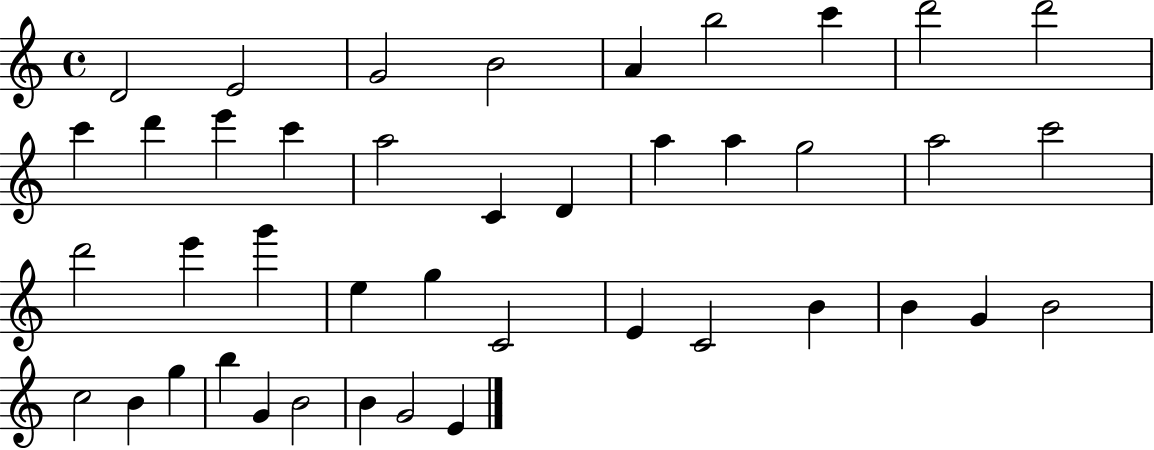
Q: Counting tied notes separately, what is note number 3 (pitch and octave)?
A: G4